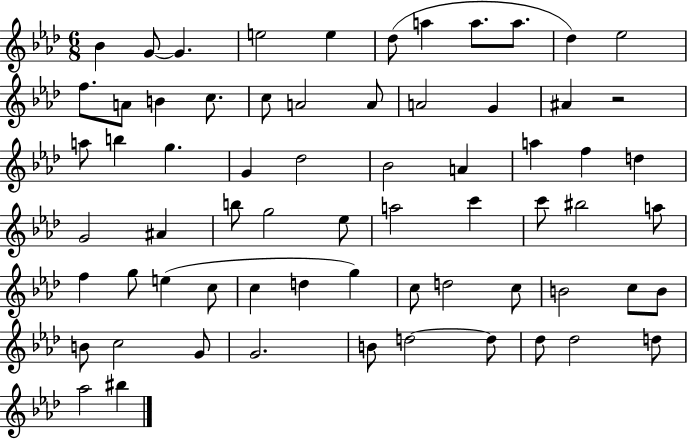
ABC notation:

X:1
T:
M:6/8
L:1/8
K:Ab
B2 G- G3 | =e4 =e2 | (d =a2 =a3/2 =a3/2 | d2) e4 |
f3/2 =A =B2 c3/2 | c =A4 =A | =A4 G2 | ^A2 z4 |
=a =b2 g3 | G2 d4 | B4 =A2 | =a2 f2 =d2 |
G4 ^A2 | =b g4 e | =a4 c'2 | c' ^b4 =a |
f2 g (=e2 c | c2 =d2 g2) | c =d4 c | =B4 c =B |
=B c4 G | G6 | =B =d4- =d | d d4 =d |
a4 ^b2 |]